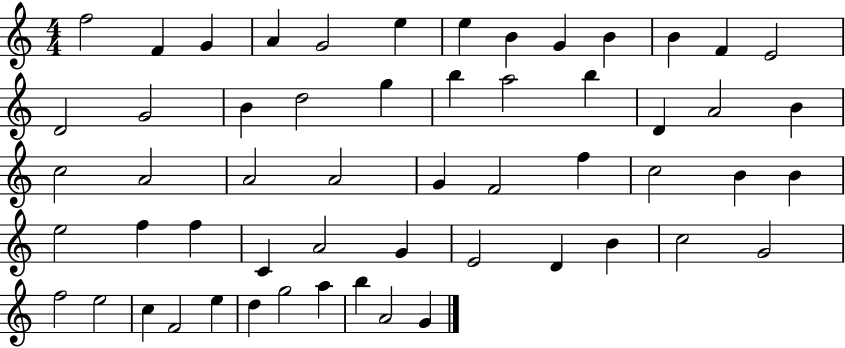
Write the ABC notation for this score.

X:1
T:
M:4/4
L:1/8
K:C
f4 F2 G2 | A2 G4 e2 | e2 B2 G2 B2 | B2 F2 E4 |
D4 G4 | B2 d4 g2 | b2 a4 b2 | D2 A4 B2 |
c4 A4 | A4 A4 | G2 F4 f2 | c4 B2 B2 |
e4 f2 f2 | C2 A4 G2 | E4 D2 B2 | c4 G4 |
f4 e4 | c2 F4 e2 | d2 g4 a2 | b2 A4 G2 |]